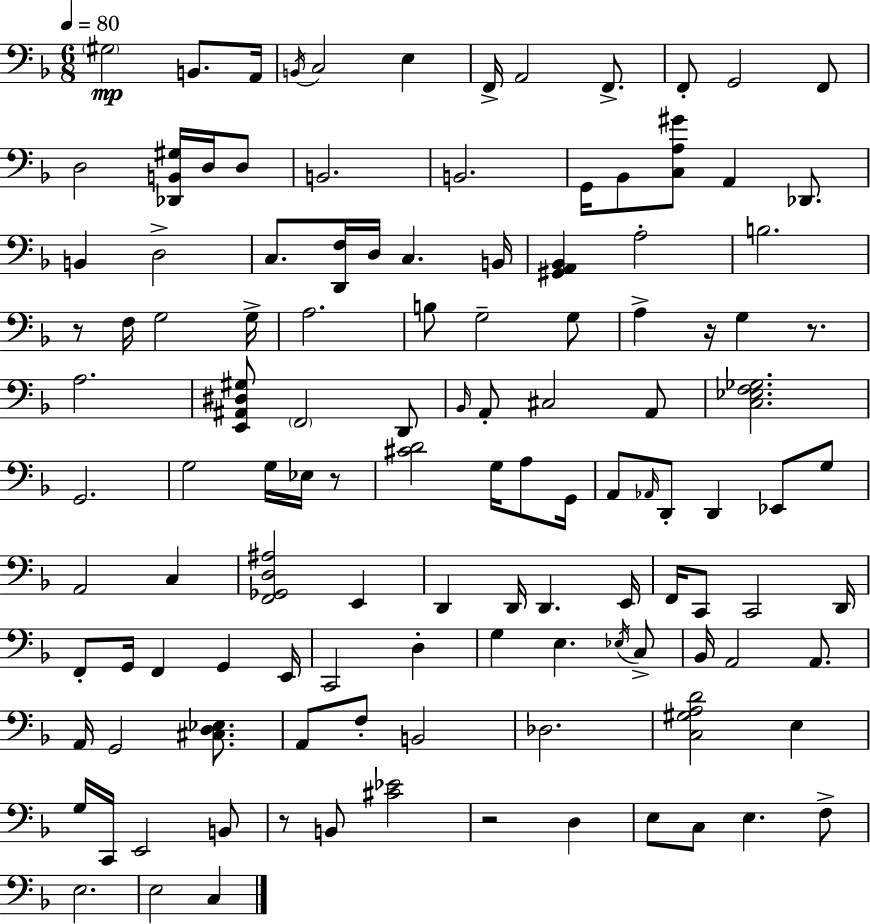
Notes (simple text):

G#3/h B2/e. A2/s {B2/s} C3/h E3/q F2/s A2/h F2/e. F2/e G2/h F2/e D3/h [Db2,B2,G#3]/s D3/s D3/e B2/h. B2/h. G2/s Bb2/e [C3,A3,G#4]/e A2/q Db2/e. B2/q D3/h C3/e. [D2,F3]/s D3/s C3/q. B2/s [G#2,A2,Bb2]/q A3/h B3/h. R/e F3/s G3/h G3/s A3/h. B3/e G3/h G3/e A3/q R/s G3/q R/e. A3/h. [E2,A#2,D#3,G#3]/e F2/h D2/e {Bb2/s} A2/e C#3/h A2/e [C3,Eb3,F3,Gb3]/h. G2/h. G3/h G3/s Eb3/s R/e [C#4,D4]/h G3/s A3/e G2/s A2/e {Ab2/s} D2/e D2/q Eb2/e G3/e A2/h C3/q [F2,Gb2,D3,A#3]/h E2/q D2/q D2/s D2/q. E2/s F2/s C2/e C2/h D2/s F2/e G2/s F2/q G2/q E2/s C2/h D3/q G3/q E3/q. {Eb3/s} C3/e Bb2/s A2/h A2/e. A2/s G2/h [C#3,D3,Eb3]/e. A2/e F3/e B2/h Db3/h. [C3,G#3,A3,D4]/h E3/q G3/s C2/s E2/h B2/e R/e B2/e [C#4,Eb4]/h R/h D3/q E3/e C3/e E3/q. F3/e E3/h. E3/h C3/q